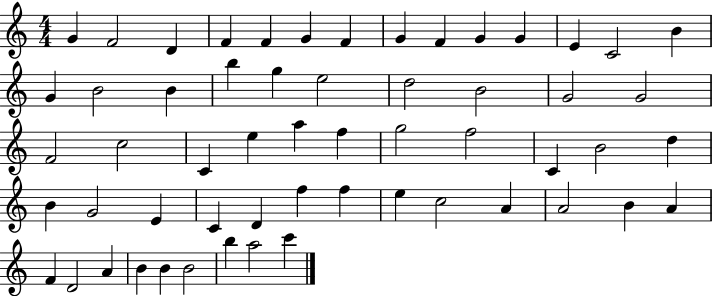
G4/q F4/h D4/q F4/q F4/q G4/q F4/q G4/q F4/q G4/q G4/q E4/q C4/h B4/q G4/q B4/h B4/q B5/q G5/q E5/h D5/h B4/h G4/h G4/h F4/h C5/h C4/q E5/q A5/q F5/q G5/h F5/h C4/q B4/h D5/q B4/q G4/h E4/q C4/q D4/q F5/q F5/q E5/q C5/h A4/q A4/h B4/q A4/q F4/q D4/h A4/q B4/q B4/q B4/h B5/q A5/h C6/q